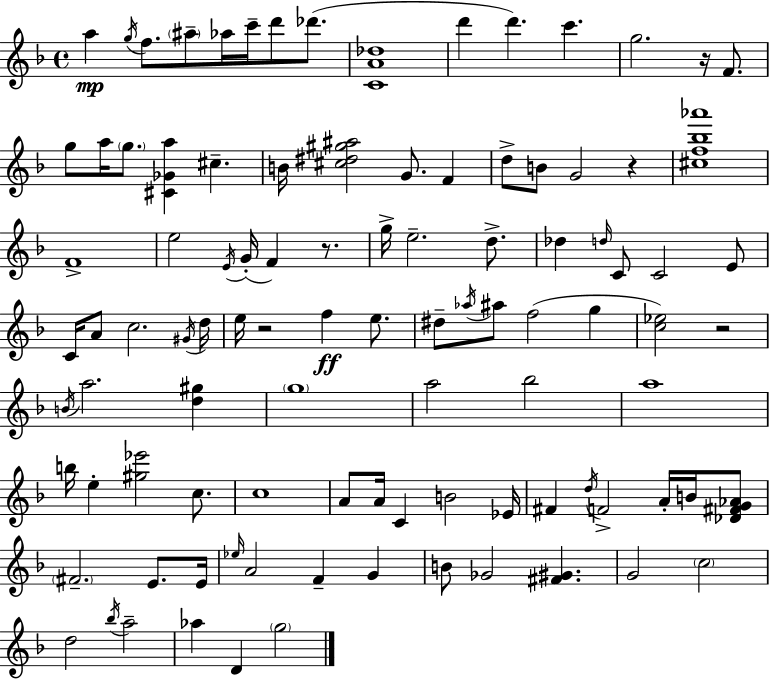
{
  \clef treble
  \time 4/4
  \defaultTimeSignature
  \key f \major
  a''4\mp \acciaccatura { g''16 } f''8. \parenthesize ais''8-- aes''16 c'''16-- d'''8 des'''8.( | <c' a' des''>1 | d'''4 d'''4.) c'''4. | g''2. r16 f'8. | \break g''8 a''16 \parenthesize g''8. <cis' ges' a''>4 cis''4.-- | b'16 <cis'' dis'' gis'' ais''>2 g'8. f'4 | d''8-> b'8 g'2 r4 | <cis'' f'' bes'' aes'''>1 | \break f'1-> | e''2 \acciaccatura { e'16 }( g'16-. f'4) r8. | g''16-> e''2.-- d''8.-> | des''4 \grace { d''16 } c'8 c'2 e'8 | \break c'16 a'8 c''2. \acciaccatura { gis'16 } d''16 | e''16 r2 f''4\ff e''8. | dis''8-- \acciaccatura { aes''16 } ais''8 f''2( g''4 | <c'' ees''>2) r2 | \break \acciaccatura { b'16 } a''2. <d'' gis''>4 | \parenthesize g''1 | a''2 bes''2 | a''1 | \break b''16 e''4-. <gis'' ees'''>2 c''8. | c''1 | a'8 a'16 c'4 b'2 ees'16 | fis'4 \acciaccatura { d''16 } f'2-> a'16-. b'16 <des' fis' g' aes'>8 | \break \parenthesize fis'2.-- e'8. e'16 | \grace { ees''16 } a'2 f'4-- g'4 | b'8 ges'2 <fis' gis'>4. | g'2 \parenthesize c''2 | \break d''2 \acciaccatura { bes''16 } a''2-- | aes''4 d'4 \parenthesize g''2 | \bar "|."
}